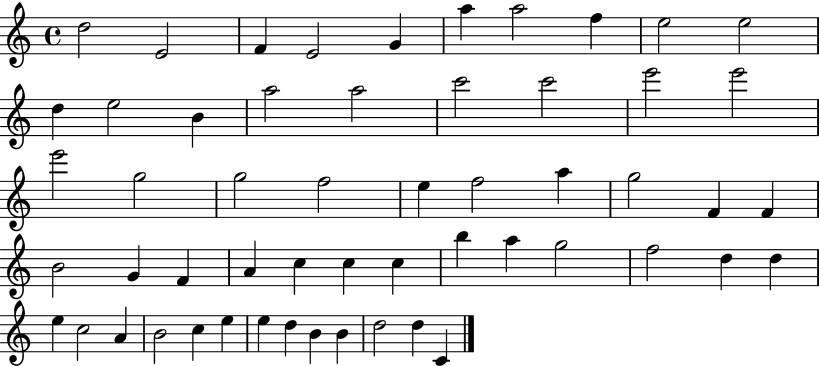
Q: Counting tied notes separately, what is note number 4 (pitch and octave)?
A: E4